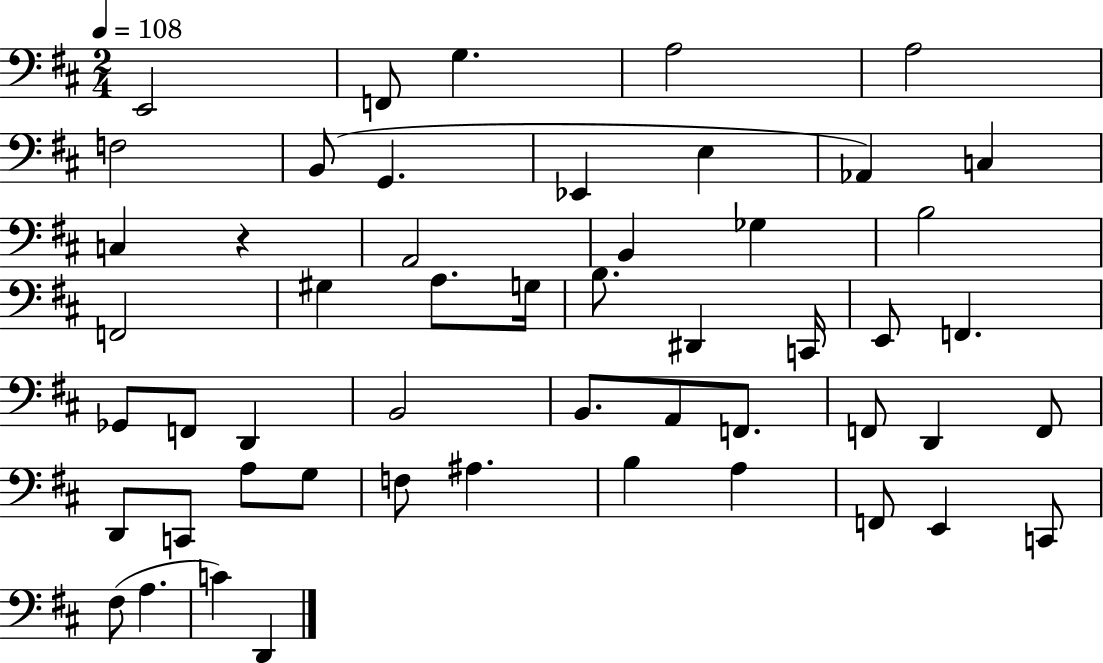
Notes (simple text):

E2/h F2/e G3/q. A3/h A3/h F3/h B2/e G2/q. Eb2/q E3/q Ab2/q C3/q C3/q R/q A2/h B2/q Gb3/q B3/h F2/h G#3/q A3/e. G3/s B3/e. D#2/q C2/s E2/e F2/q. Gb2/e F2/e D2/q B2/h B2/e. A2/e F2/e. F2/e D2/q F2/e D2/e C2/e A3/e G3/e F3/e A#3/q. B3/q A3/q F2/e E2/q C2/e F#3/e A3/q. C4/q D2/q